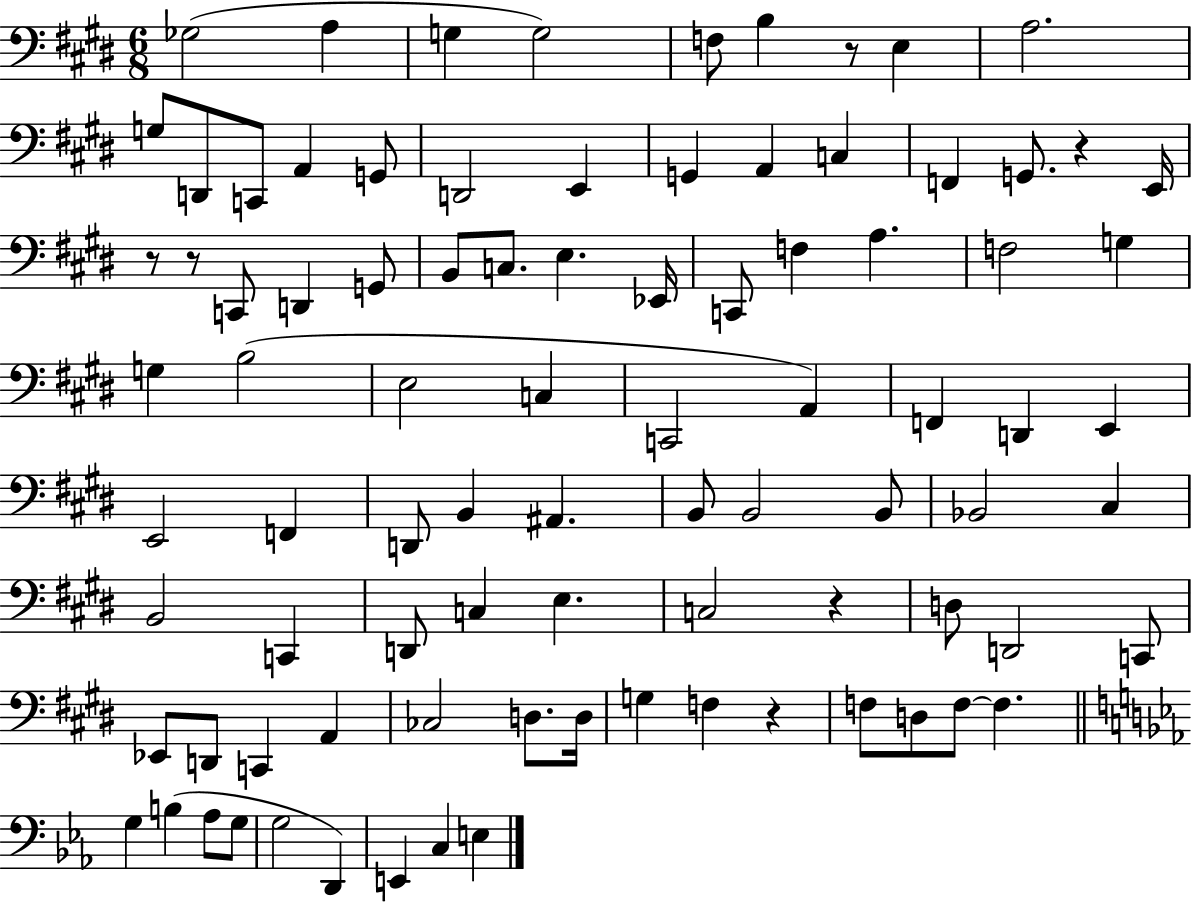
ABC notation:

X:1
T:
M:6/8
L:1/8
K:E clef=bass
(_G,4 A,2 | =G,2 =G,4) | =F, B,2 z E,2 | A,6 |
=G, =D,, =C,, A,,2 =G,, | =D,,4 E,,2 | =G,,2 A,,2 =C,2 | =F,,2 =G,,3/2 z2 E,,/2 |
z z =C,, =D,,2 =G,, | B,, =C,3/2 E,3 _E,,/2 | =C,, =F,2 A,3 | =F,4 =G,2 |
=G,2 (B,4 | E,4 =C,2 | =C,,4 A,,2) | =F,,2 =D,,2 E,,2 |
E,,4 =F,,2 | =D,, B,,2 ^A,,3 | B,, B,,4 B,, | _B,,4 C,2 |
B,,4 =C,,2 | =D,, =C,2 E,3 | =C,4 z2 | =D, =D,,4 =C,, |
_E,, =D,, =C,,2 A,,2 | _C,4 =D,3/2 =D,/2 | =G,2 =F,2 z2 | =F, =D, =F,- =F,3 ||
K:Eb clef=bass
G,2 (=B,2 A, G, | G,4 D,,2) | =E,,2 C,2 =E,2 |]